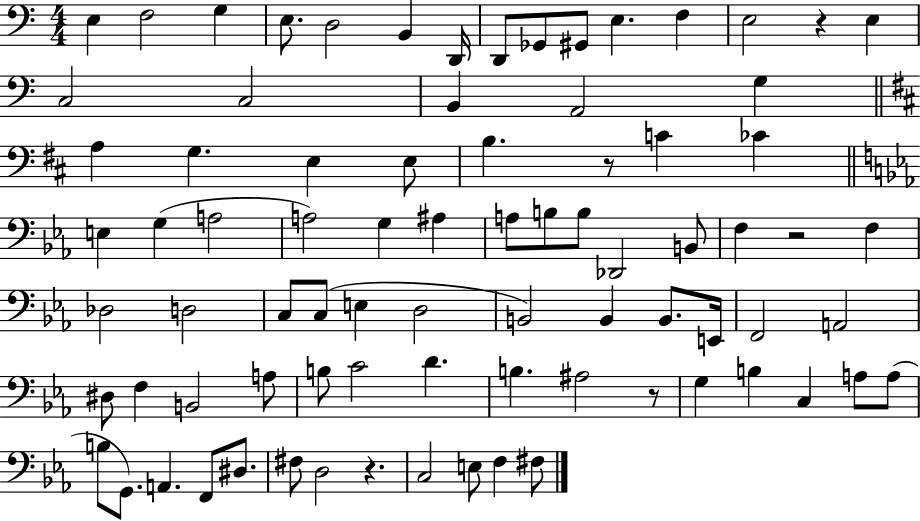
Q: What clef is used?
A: bass